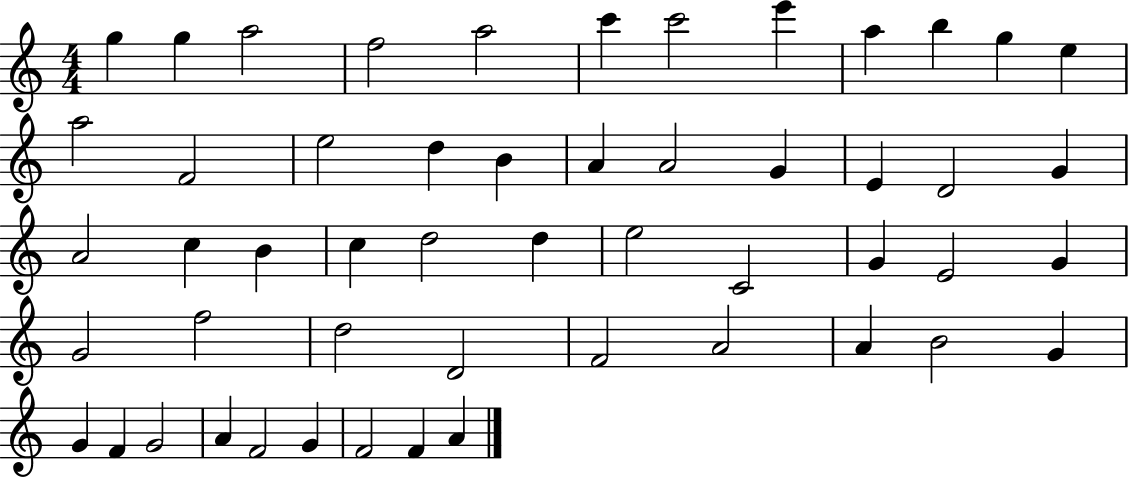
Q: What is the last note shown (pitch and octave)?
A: A4